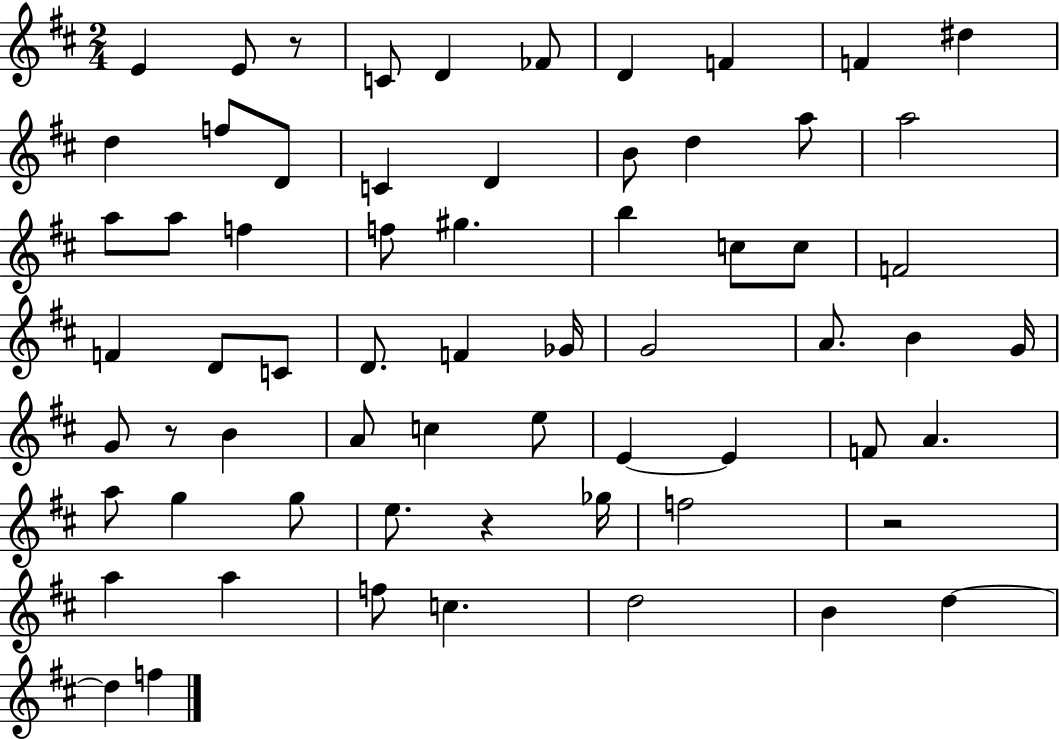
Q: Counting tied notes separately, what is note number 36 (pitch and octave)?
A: B4